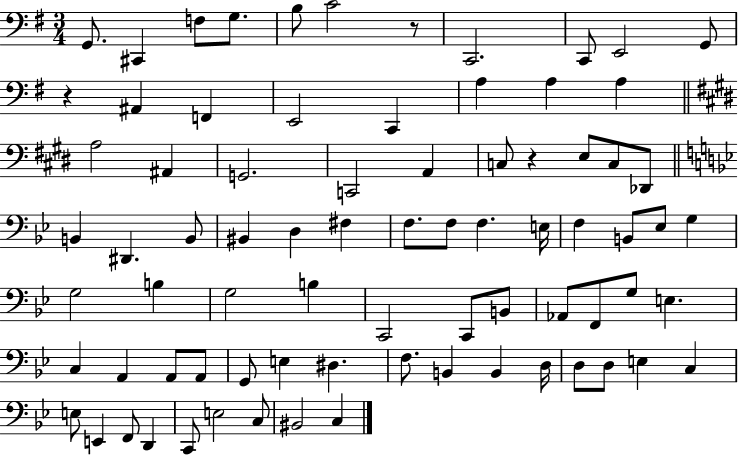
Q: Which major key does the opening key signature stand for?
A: G major